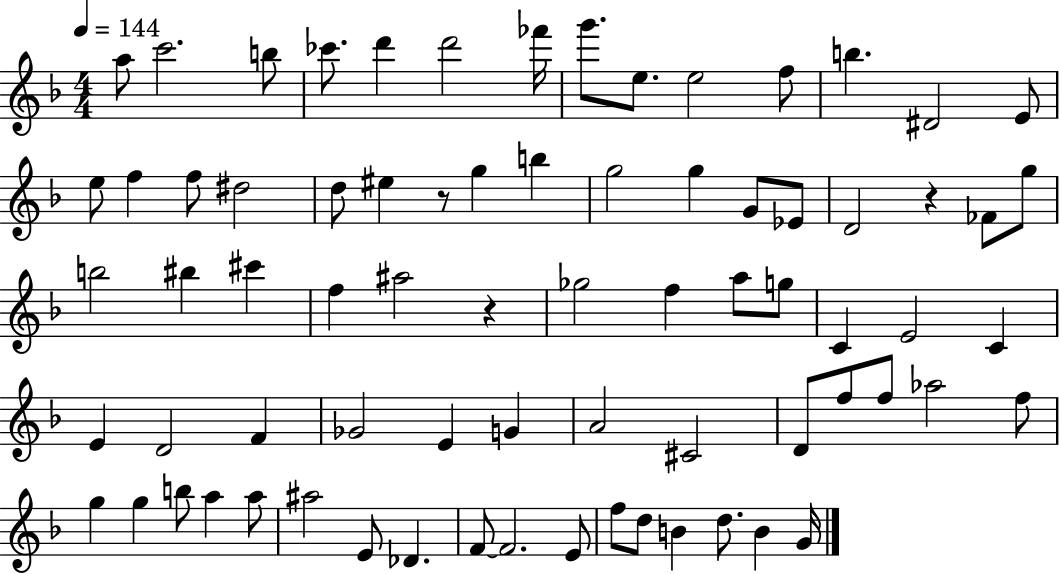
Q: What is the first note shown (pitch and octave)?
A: A5